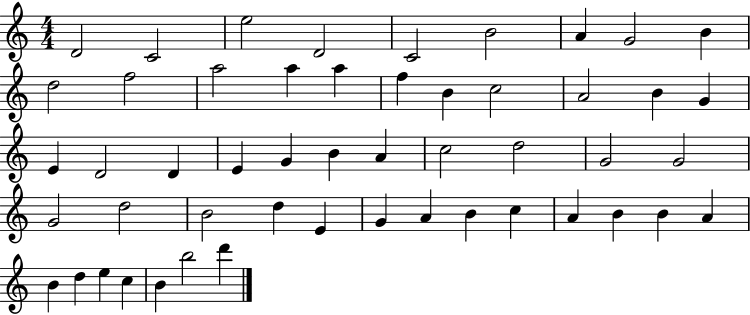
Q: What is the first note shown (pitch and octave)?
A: D4